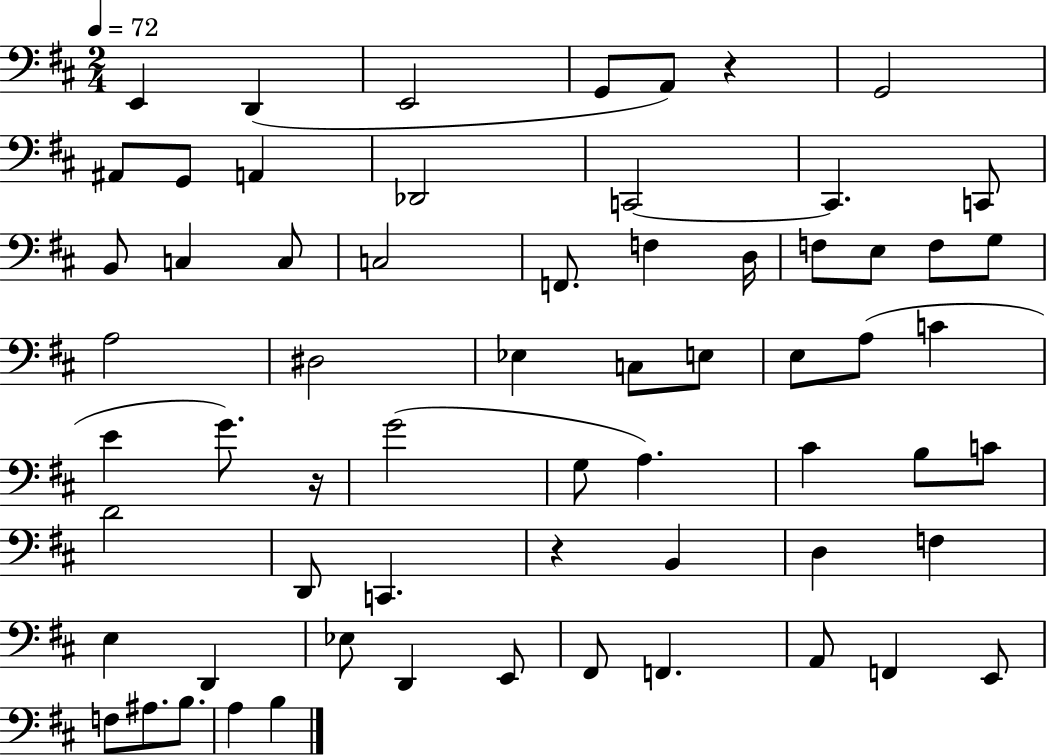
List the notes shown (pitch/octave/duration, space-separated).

E2/q D2/q E2/h G2/e A2/e R/q G2/h A#2/e G2/e A2/q Db2/h C2/h C2/q. C2/e B2/e C3/q C3/e C3/h F2/e. F3/q D3/s F3/e E3/e F3/e G3/e A3/h D#3/h Eb3/q C3/e E3/e E3/e A3/e C4/q E4/q G4/e. R/s G4/h G3/e A3/q. C#4/q B3/e C4/e D4/h D2/e C2/q. R/q B2/q D3/q F3/q E3/q D2/q Eb3/e D2/q E2/e F#2/e F2/q. A2/e F2/q E2/e F3/e A#3/e. B3/e. A3/q B3/q